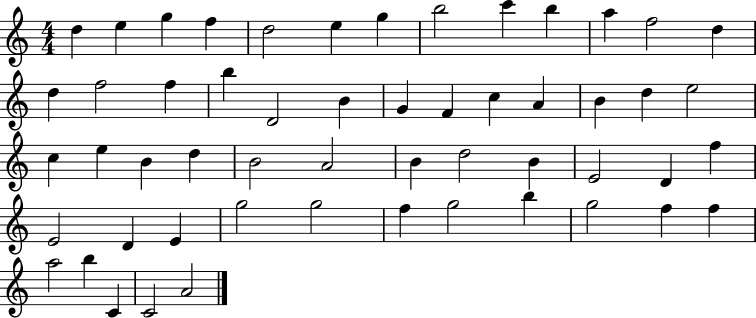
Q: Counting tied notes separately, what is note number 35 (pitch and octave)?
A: B4